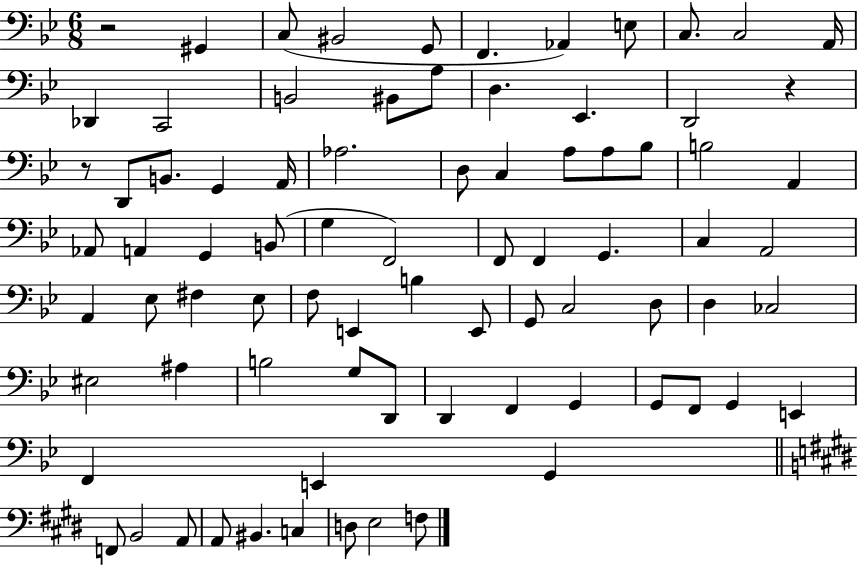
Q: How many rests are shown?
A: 3